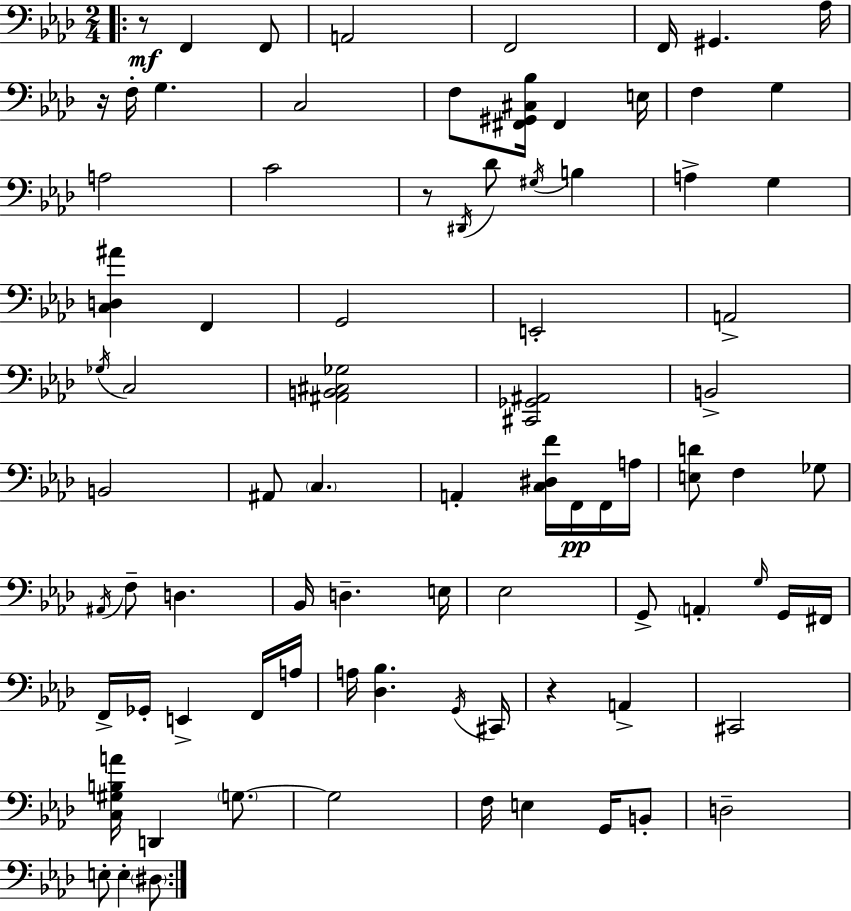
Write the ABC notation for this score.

X:1
T:
M:2/4
L:1/8
K:Ab clef=bass
|: !mf!z F,,2 F,, | =A,,4 | F,,4 | F,,/2 ^G,,3 A,/2 |
z/2 .F,/2 G,3 | C,4 | F, [^F,,^G,,^C,B,]/2 ^F,,2 =E,/2 | F,2 G,2 |
=A,4 | C4 | z {/^D,,/2} _D {/^G,/2} =B,2 | !accent!=A,2 G,2 |
[C,=D,^A]2 F,,2 | G,,4 | .=E,,4 | !accent!=A,,4 |
{/_G,/2} C,4 | [^A,,=B,,^C,_G,]4 | [^C,,_G,,^A,,]4 | !accent!=B,,4 |
=B,,4 | ^A,, C,3 | .=A,,2 [C,^D,F]/2 !pp!F,,/2 F,,/2 =A,/2 | [=E,=D] F,2 _G, |
{/^A,,/2} !tenuto!F, =D,3 | B,,/2 !tenuto!=D,3 =E,/2 | E,4 | !accent!G,, .=A,,2 {G,/2} G,,/2 ^F,,/2 |
!accent!F,,/2 ._G,,/2 !accent!=E,,2 F,,/2 =A,/2 | =A,/2 [D,B,]3 {/G,,/2} ^C,,/2 | z2 !accent!=A,,2 | ^C,,4 |
[C,^G,=B,=A]/2 =D,,2 =G,3/2- | G,4 | F,/2 =E,2 G,,/2 .=B,, | !tenuto!=D,4 |
.=E, .=E,2 ^D, :|